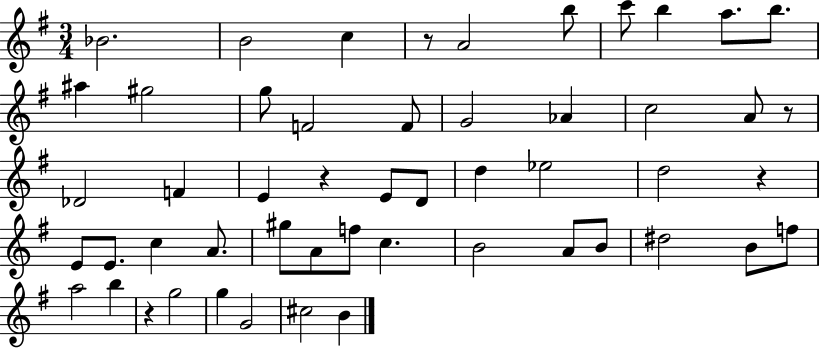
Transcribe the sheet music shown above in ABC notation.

X:1
T:
M:3/4
L:1/8
K:G
_B6 | B4 c2 | z A4 b | c' b2 a3/2 b3/2 |
^a2 ^g4 | g =F4 =F | G4 _A2 | c4 A z |
_D4 =F2 | E2 z2 E D | d2 _e4 | d4 z2 |
E E3/2 c2 A3/2 | ^g A =f c3 | B4 A B | ^d4 B =f |
a4 b2 | z2 g4 | g2 G4 | ^c4 B2 |]